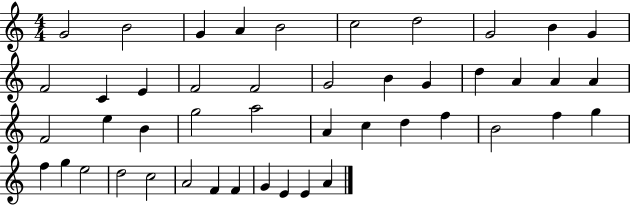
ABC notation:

X:1
T:
M:4/4
L:1/8
K:C
G4 B4 | G2 A2 B4 | c4 d4 | G4 B2 G2 |
F4 C2 E2 | F4 F4 | G4 B2 G2 | d2 A2 A2 A2 |
F4 e2 B2 | g4 a4 | A2 c2 d2 f2 | B4 f2 g2 |
f2 g2 e4 | d4 c4 | A4 F2 F2 | G2 E2 E2 A2 |]